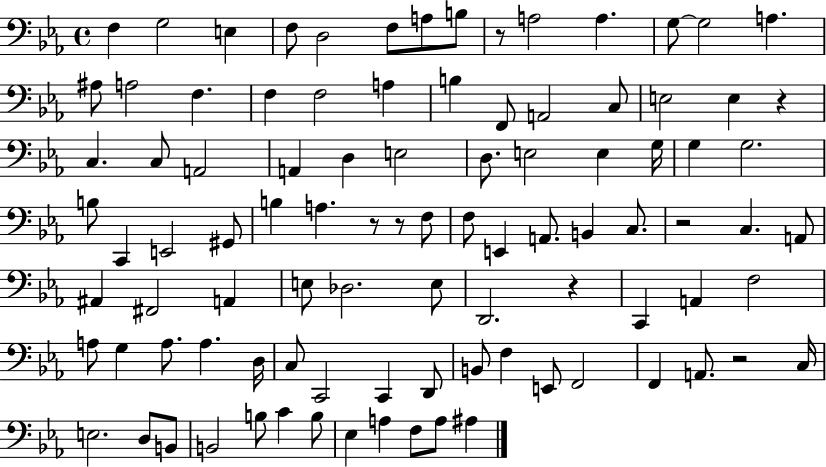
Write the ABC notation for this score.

X:1
T:
M:C
L:1/8
K:Eb clef=bass
F,2 G,4 =E,2 | F, D,4 F, =A, =B, | z =A,4 =A,3 | G,- G,4 =A,3 |
^A, =A,4 F,3 | F,2 F,4 =A,2 | =B,2 F,, =A,,4 C, | =E,4 =E,2 z2 |
C,3 C, =A,,4 | =A,,2 D,2 =E,4 | D,3/2 =E,4 =E,2 G,/2 | G,2 G,6 |
=B, C,,2 =E,,4 ^G,, | =B,2 =A,3 z z F, | F, =E,,2 =A,,3/2 =B,,2 C,3/2 | z4 C,3 =A,, |
^A,,2 ^F,,4 =A,,2 | =E, _D,6 =E, | D,,6 z2 | C,,2 =A,,2 F,4 |
=A, G,2 =A,3/2 =A,3 D,/2 | C, C,,4 C,,2 D,, | =B,, F,2 =E,, F,,4 | F,,2 =A,,3/2 z4 C,/2 |
=E,6 D, =B,, | =B,,4 =B, C2 =B, | E,2 =A,2 F, =A, ^A,2 |]